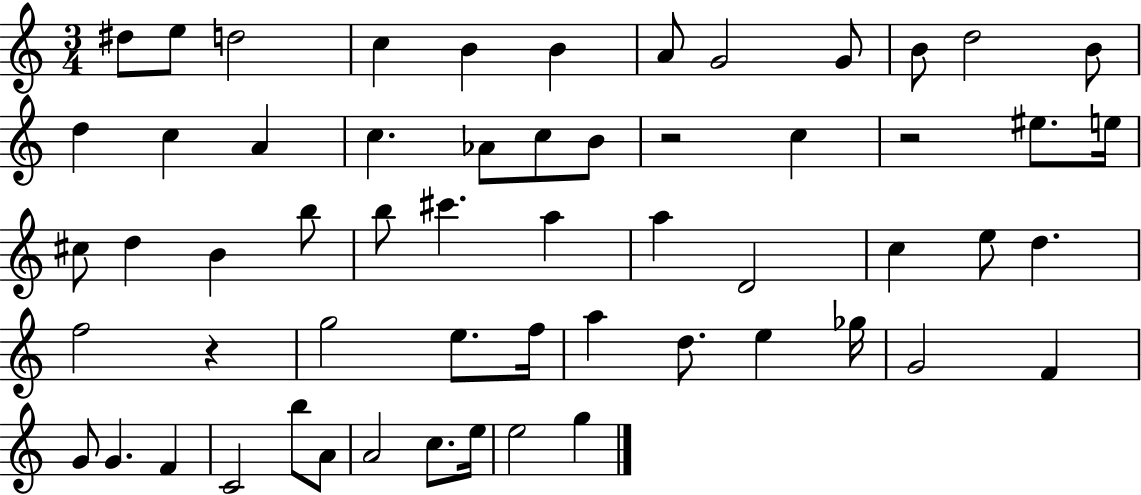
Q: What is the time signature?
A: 3/4